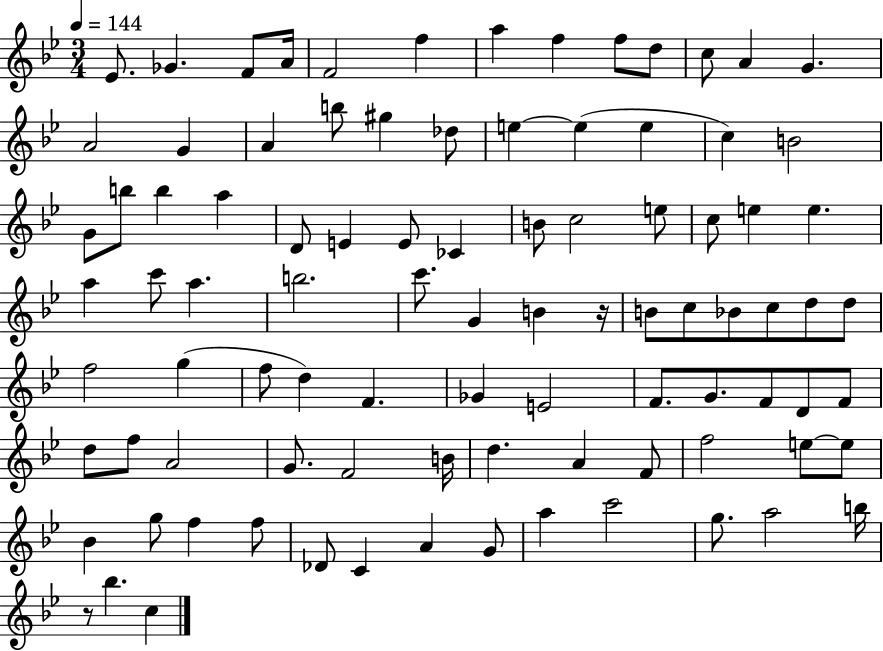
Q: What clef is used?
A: treble